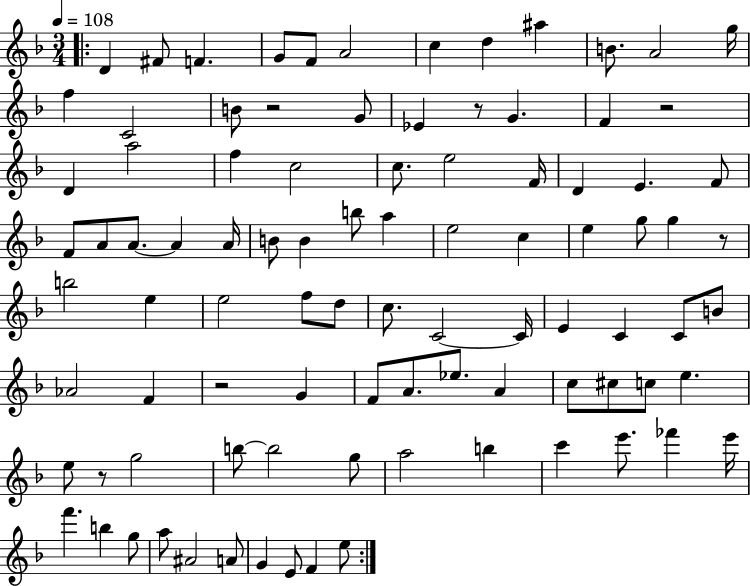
D4/q F#4/e F4/q. G4/e F4/e A4/h C5/q D5/q A#5/q B4/e. A4/h G5/s F5/q C4/h B4/e R/h G4/e Eb4/q R/e G4/q. F4/q R/h D4/q A5/h F5/q C5/h C5/e. E5/h F4/s D4/q E4/q. F4/e F4/e A4/e A4/e. A4/q A4/s B4/e B4/q B5/e A5/q E5/h C5/q E5/q G5/e G5/q R/e B5/h E5/q E5/h F5/e D5/e C5/e. C4/h C4/s E4/q C4/q C4/e B4/e Ab4/h F4/q R/h G4/q F4/e A4/e. Eb5/e. A4/q C5/e C#5/e C5/e E5/q. E5/e R/e G5/h B5/e B5/h G5/e A5/h B5/q C6/q E6/e. Fb6/q E6/s F6/q. B5/q G5/e A5/e A#4/h A4/e G4/q E4/e F4/q E5/e